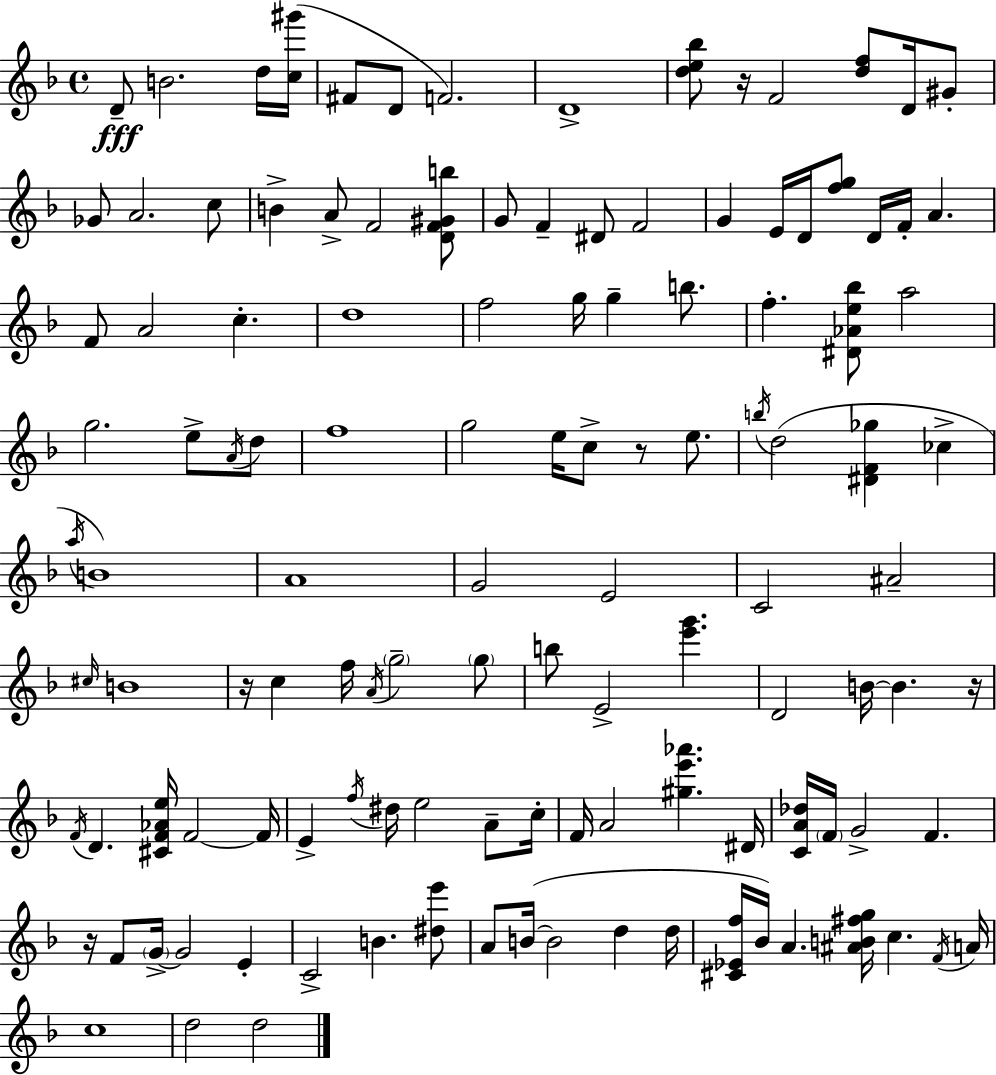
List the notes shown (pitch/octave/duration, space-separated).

D4/e B4/h. D5/s [C5,G#6]/s F#4/e D4/e F4/h. D4/w [D5,E5,Bb5]/e R/s F4/h [D5,F5]/e D4/s G#4/e Gb4/e A4/h. C5/e B4/q A4/e F4/h [D4,F4,G#4,B5]/e G4/e F4/q D#4/e F4/h G4/q E4/s D4/s [F5,G5]/e D4/s F4/s A4/q. F4/e A4/h C5/q. D5/w F5/h G5/s G5/q B5/e. F5/q. [D#4,Ab4,E5,Bb5]/e A5/h G5/h. E5/e {A4/s} D5/e F5/w G5/h E5/s C5/e R/e E5/e. {B5/s} D5/h [D#4,F4,Gb5]/q Cb5/q {A5/s} B4/w A4/w G4/h E4/h C4/h A#4/h {C#5/s} B4/w R/s C5/q F5/s {A4/s} G5/h G5/e B5/e E4/h [E6,G6]/q. D4/h B4/s B4/q. R/s {F4/s} D4/q. [C#4,F4,Ab4,E5]/s F4/h F4/s E4/q {F5/s} D#5/s E5/h A4/e C5/s F4/s A4/h [G#5,E6,Ab6]/q. D#4/s [C4,A4,Db5]/s F4/s G4/h F4/q. R/s F4/e G4/s G4/h E4/q C4/h B4/q. [D#5,E6]/e A4/e B4/s B4/h D5/q D5/s [C#4,Eb4,F5]/s Bb4/s A4/q. [A#4,B4,F#5,G5]/s C5/q. {F4/s} A4/s C5/w D5/h D5/h